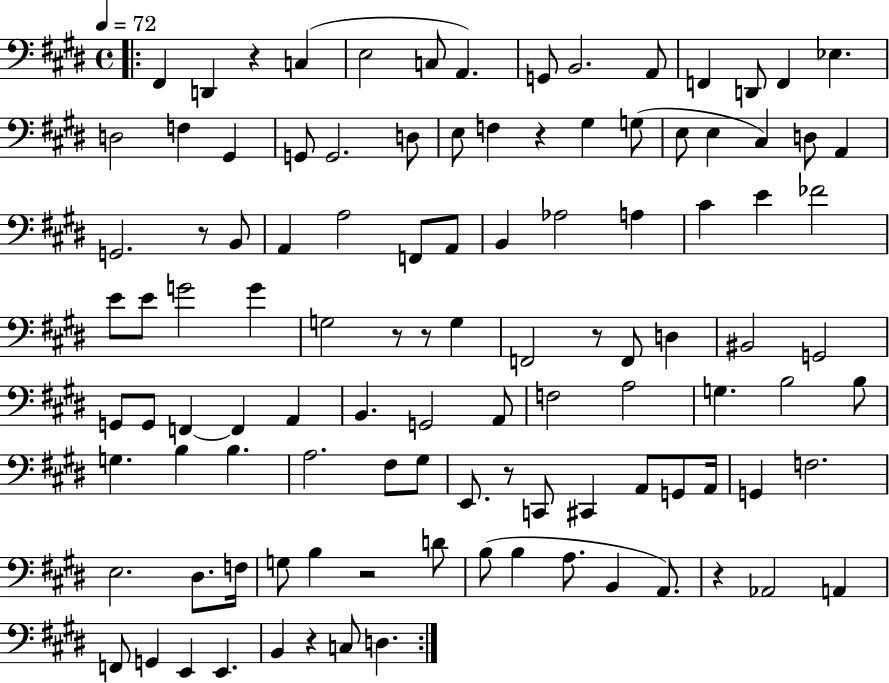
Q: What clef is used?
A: bass